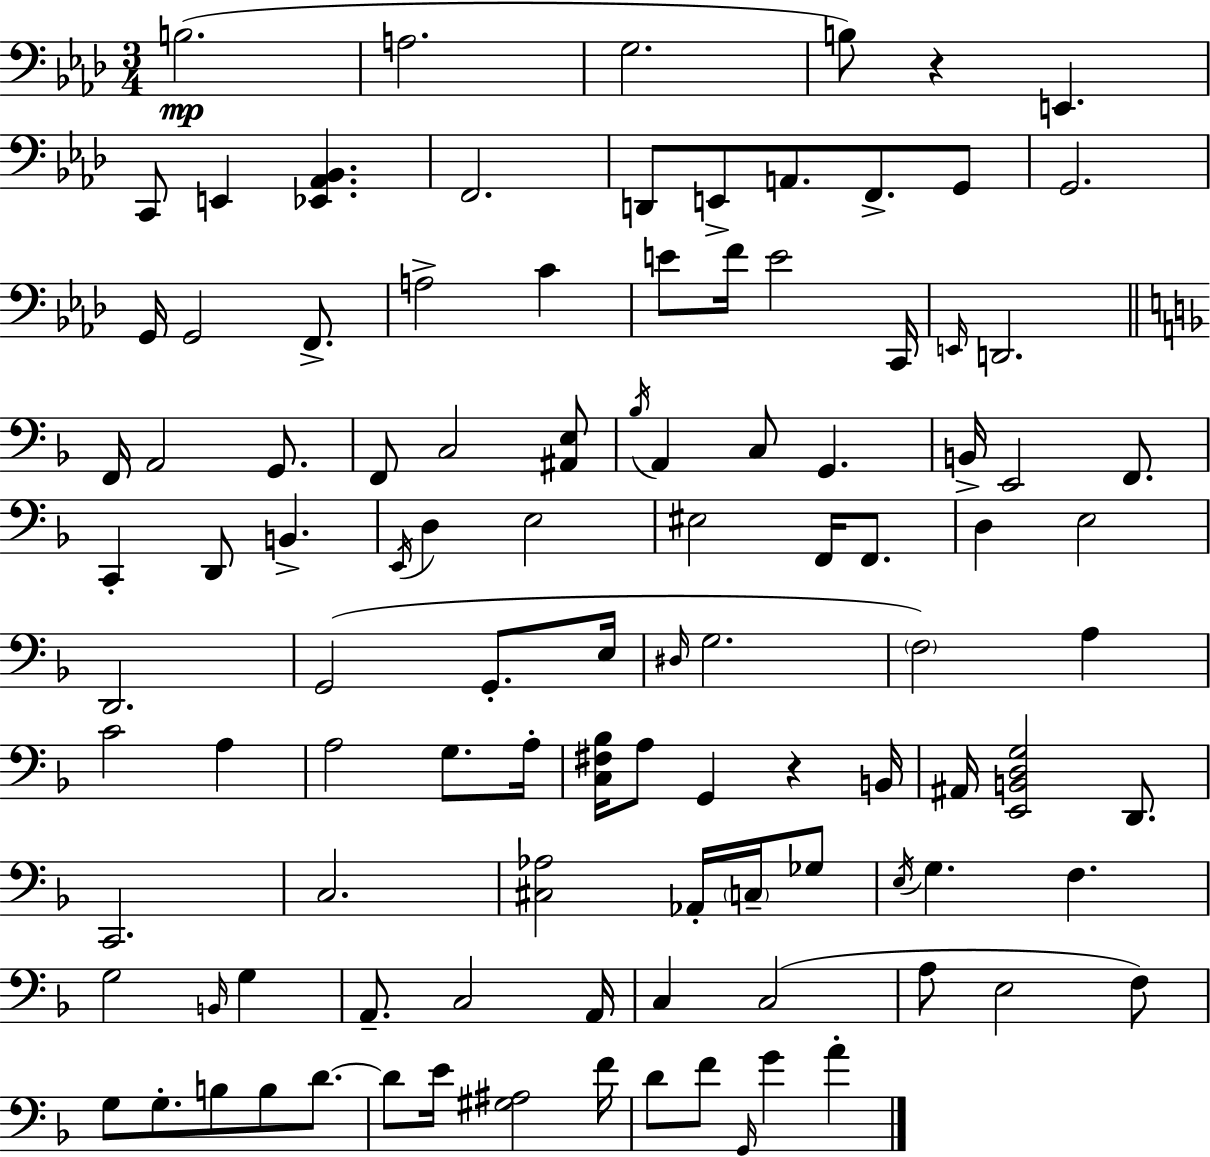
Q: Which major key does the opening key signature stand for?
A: Ab major